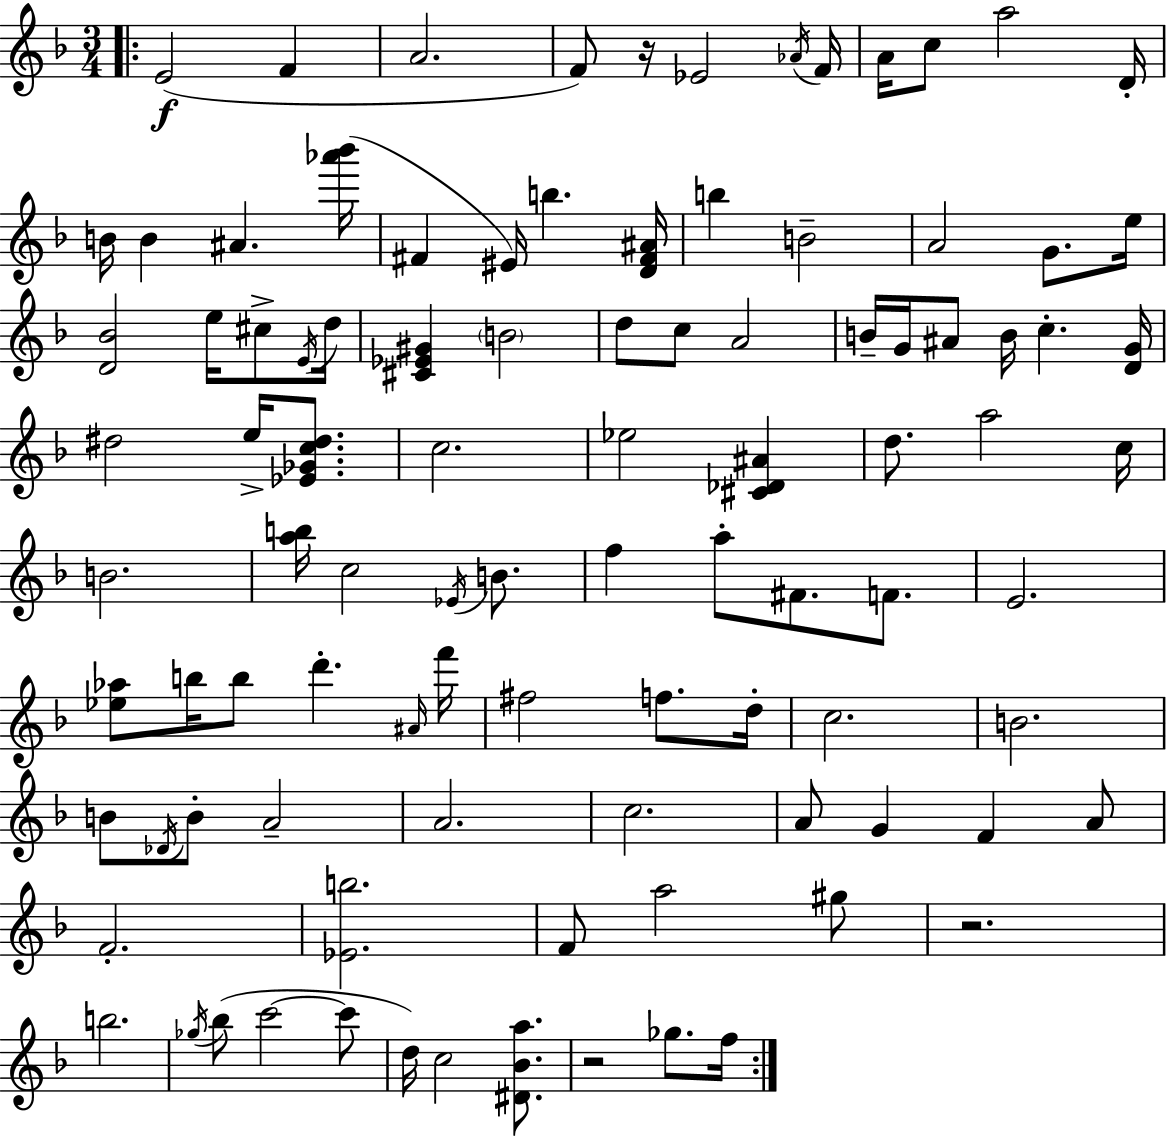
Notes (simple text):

E4/h F4/q A4/h. F4/e R/s Eb4/h {Ab4/s} F4/s A4/s C5/e A5/h D4/s B4/s B4/q A#4/q. [Ab6,Bb6]/s F#4/q E#4/s B5/q. [D4,F#4,A#4]/s B5/q B4/h A4/h G4/e. E5/s [D4,Bb4]/h E5/s C#5/e {E4/s} D5/s [C#4,Eb4,G#4]/q B4/h D5/e C5/e A4/h B4/s G4/s A#4/e B4/s C5/q. [D4,G4]/s D#5/h E5/s [Eb4,Gb4,C5,D#5]/e. C5/h. Eb5/h [C#4,Db4,A#4]/q D5/e. A5/h C5/s B4/h. [A5,B5]/s C5/h {Eb4/s} B4/e. F5/q A5/e F#4/e. F4/e. E4/h. [Eb5,Ab5]/e B5/s B5/e D6/q. {A#4/s} F6/s F#5/h F5/e. D5/s C5/h. B4/h. B4/e {Db4/s} B4/e A4/h A4/h. C5/h. A4/e G4/q F4/q A4/e F4/h. [Eb4,B5]/h. F4/e A5/h G#5/e R/h. B5/h. {Gb5/s} Bb5/e C6/h C6/e D5/s C5/h [D#4,Bb4,A5]/e. R/h Gb5/e. F5/s